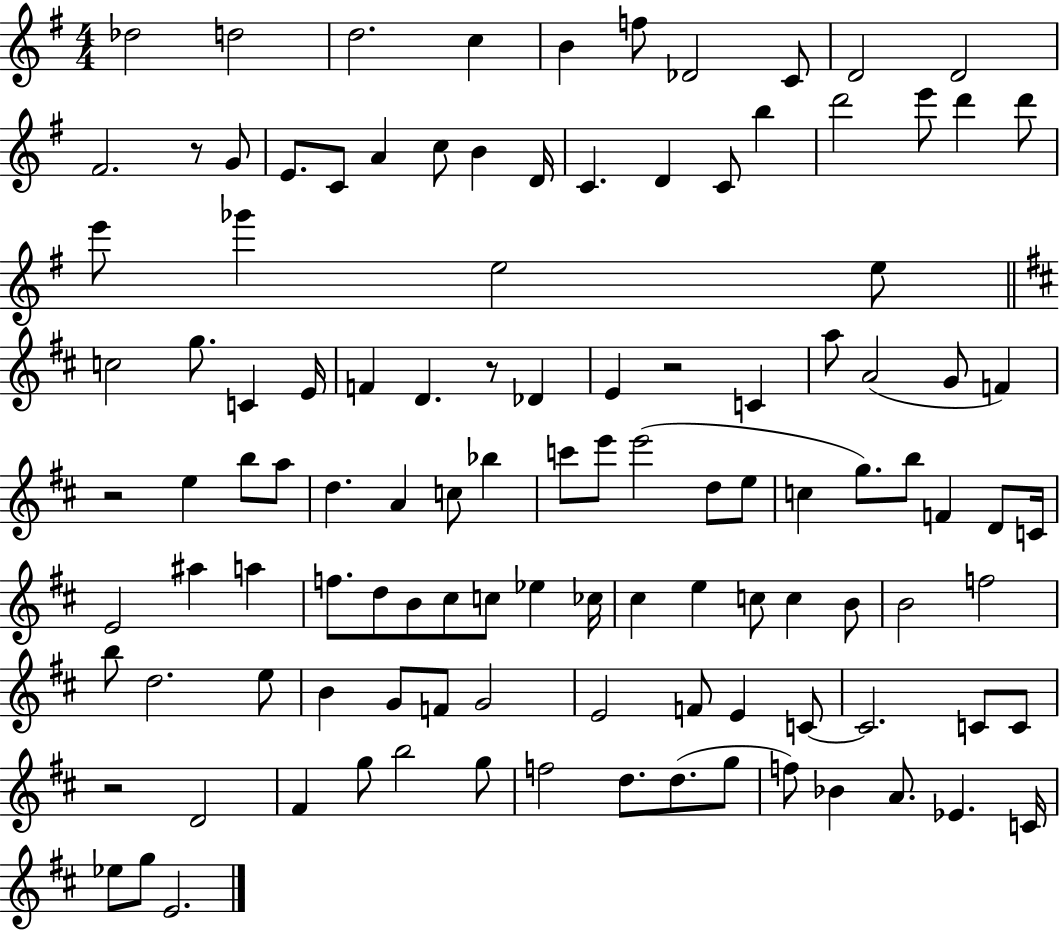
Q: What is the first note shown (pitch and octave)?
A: Db5